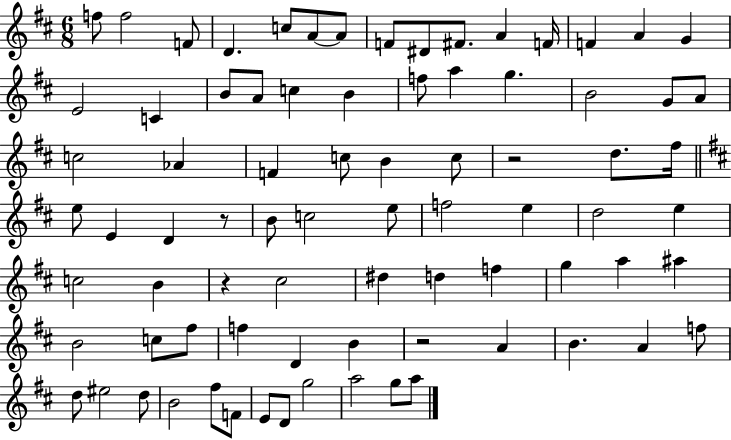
F5/e F5/h F4/e D4/q. C5/e A4/e A4/e F4/e D#4/e F#4/e. A4/q F4/s F4/q A4/q G4/q E4/h C4/q B4/e A4/e C5/q B4/q F5/e A5/q G5/q. B4/h G4/e A4/e C5/h Ab4/q F4/q C5/e B4/q C5/e R/h D5/e. F#5/s E5/e E4/q D4/q R/e B4/e C5/h E5/e F5/h E5/q D5/h E5/q C5/h B4/q R/q C#5/h D#5/q D5/q F5/q G5/q A5/q A#5/q B4/h C5/e F#5/e F5/q D4/q B4/q R/h A4/q B4/q. A4/q F5/e D5/e E#5/h D5/e B4/h F#5/e F4/e E4/e D4/e G5/h A5/h G5/e A5/e